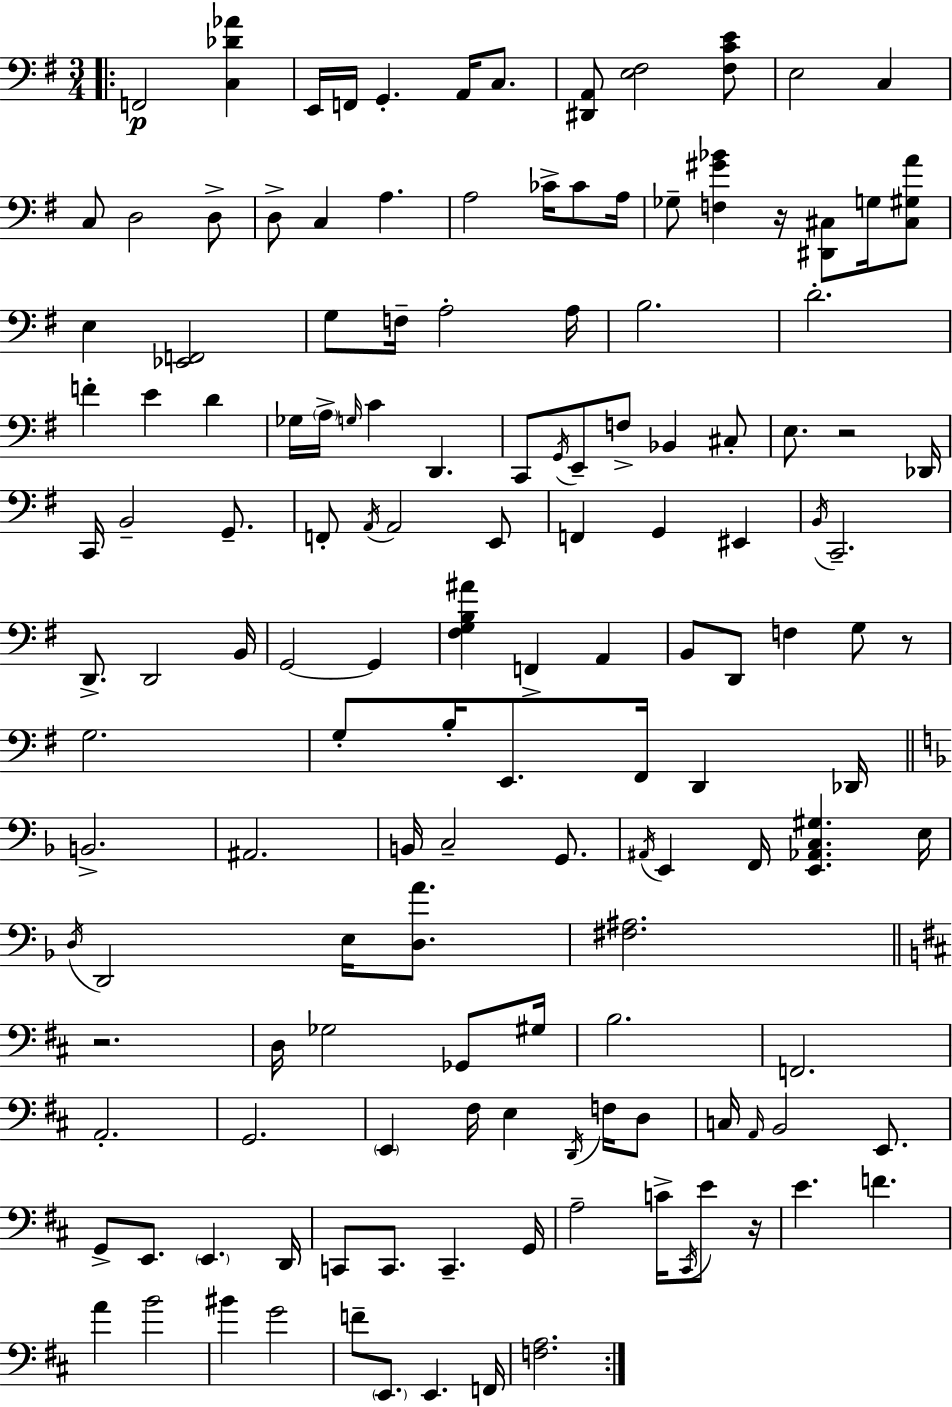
{
  \clef bass
  \numericTimeSignature
  \time 3/4
  \key e \minor
  \repeat volta 2 { \bar ".|:" f,2\p <c des' aes'>4 | e,16 f,16 g,4.-. a,16 c8. | <dis, a,>8 <e fis>2 <fis c' e'>8 | e2 c4 | \break c8 d2 d8-> | d8-> c4 a4. | a2 ces'16-> ces'8 a16 | ges8-- <f gis' bes'>4 r16 <dis, cis>8 g16 <cis gis a'>8 | \break e4 <ees, f,>2 | g8 f16-- a2-. a16 | b2. | d'2.-. | \break f'4-. e'4 d'4 | ges16 \parenthesize a16-> \grace { g16 } c'4 d,4. | c,8 \acciaccatura { g,16 } e,8-- f8-> bes,4 cis8-. | e8. r2 des,16 | \break c,16 b,2-- g,8.-- | f,8-. \acciaccatura { a,16 } a,2 e,8 | f,4 g,4 eis,4 | \acciaccatura { b,16 } c,2.-- | \break d,8.-> d,2 b,16 | g,2~ g,4 | <fis g b ais'>4 f,4-> a,4 | b,8 d,8 f4 g8 r8 | \break g2. | g8-. b16-. e,8. fis,16 d,4 des,16 | \bar "||" \break \key f \major b,2.-> | ais,2. | b,16 c2-- g,8. | \acciaccatura { ais,16 } e,4 f,16 <e, aes, c gis>4. e16 | \break \acciaccatura { d16 } d,2 e16 <d a'>8. | <fis ais>2. | \bar "||" \break \key b \minor r2. | d16 ges2 ges,8 gis16 | b2. | f,2. | \break a,2.-. | g,2. | \parenthesize e,4 fis16 e4 \acciaccatura { d,16 } f16 d8 | c16 \grace { a,16 } b,2 e,8. | \break g,8-> e,8. \parenthesize e,4. d,16 | c,8 c,8. c,4.-- g,16 | a2-- c'16-> \acciaccatura { cis,16 } e'8 r16 | e'4. f'4. | \break a'4 b'2 | bis'4 g'2 | f'8-- \parenthesize e,8. e,4. f,16 | <f a>2. | \break }
}